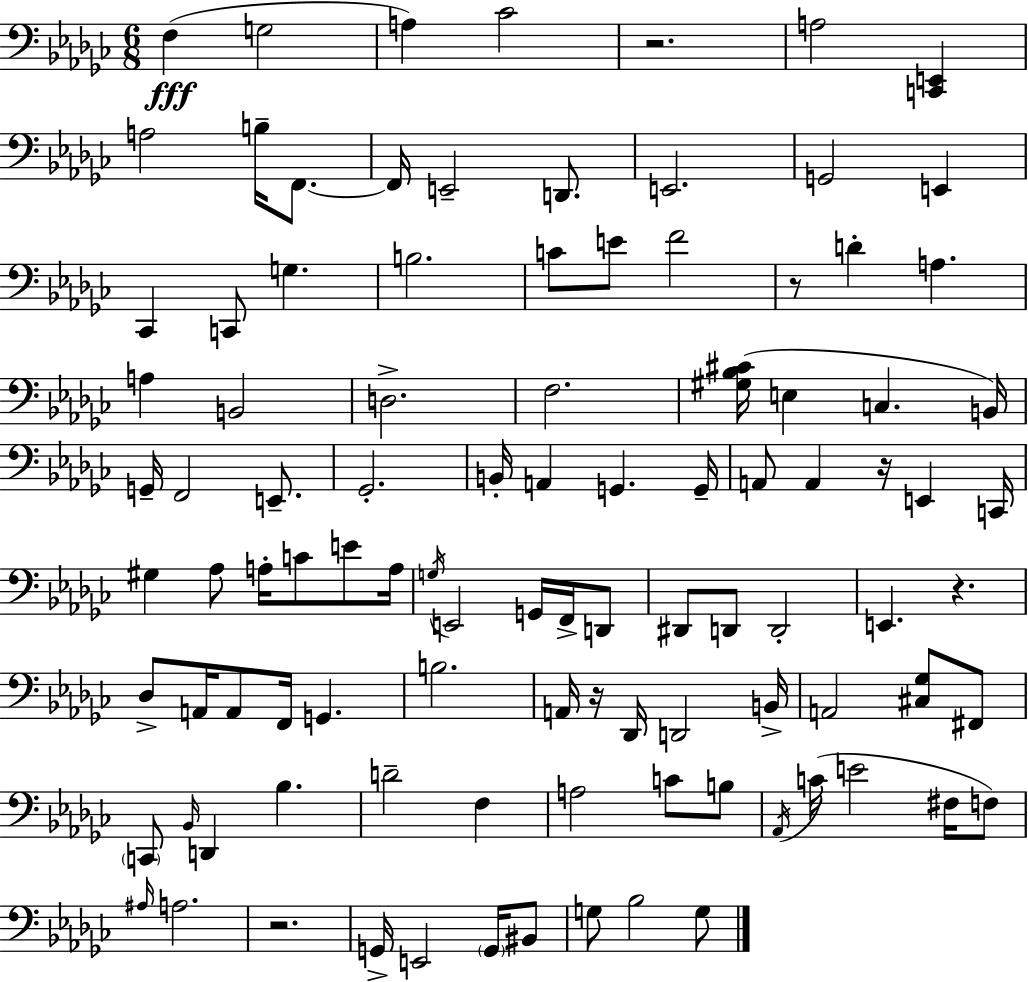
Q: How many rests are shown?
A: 6